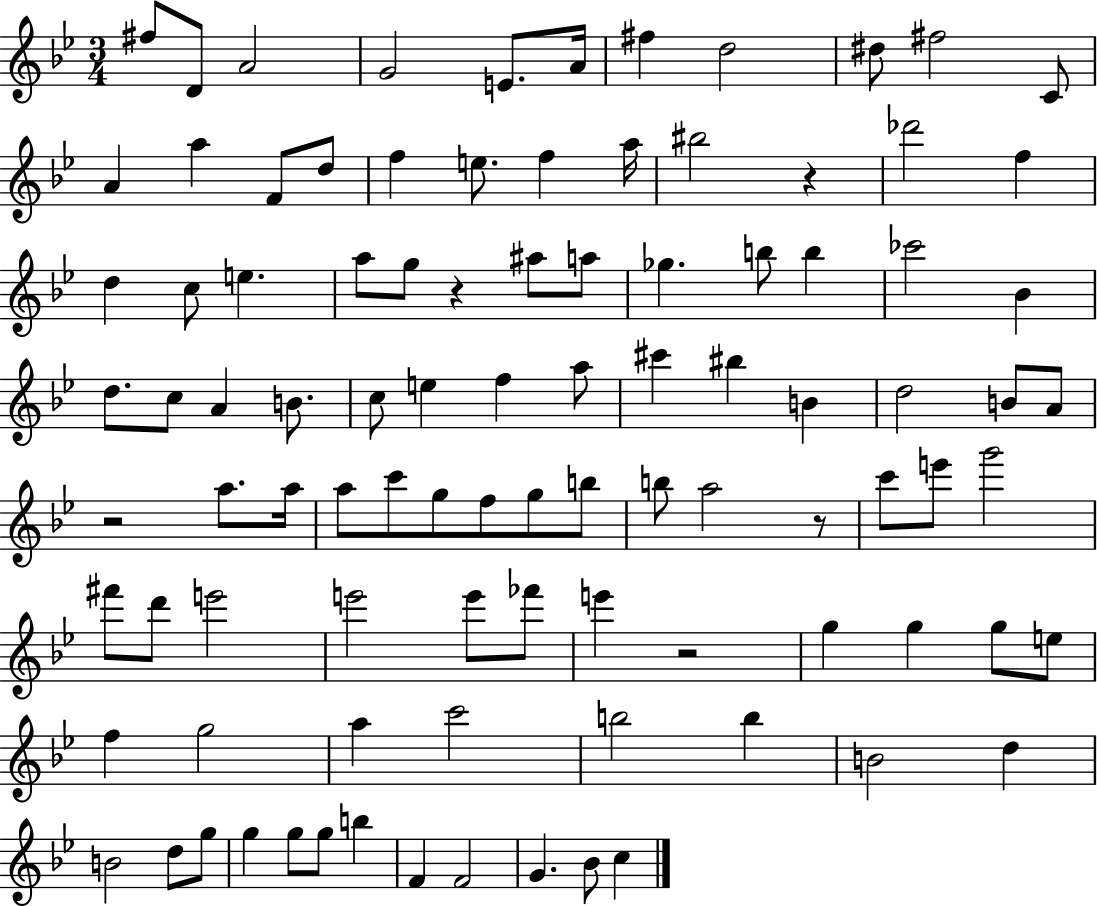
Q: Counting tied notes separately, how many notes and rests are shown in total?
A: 97